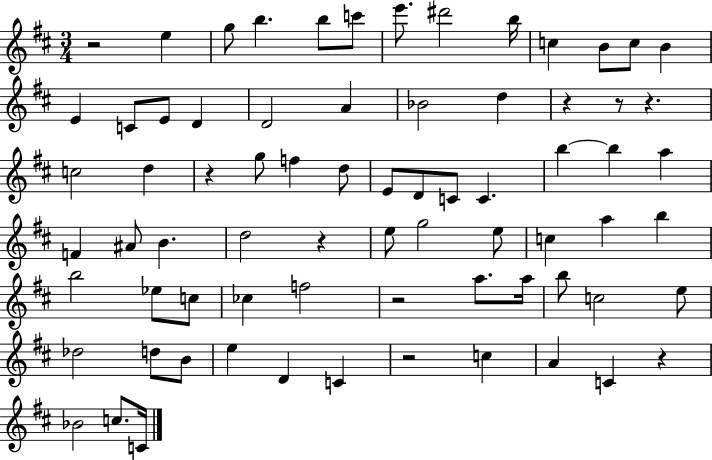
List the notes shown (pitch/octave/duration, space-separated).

R/h E5/q G5/e B5/q. B5/e C6/e E6/e. D#6/h B5/s C5/q B4/e C5/e B4/q E4/q C4/e E4/e D4/q D4/h A4/q Bb4/h D5/q R/q R/e R/q. C5/h D5/q R/q G5/e F5/q D5/e E4/e D4/e C4/e C4/q. B5/q B5/q A5/q F4/q A#4/e B4/q. D5/h R/q E5/e G5/h E5/e C5/q A5/q B5/q B5/h Eb5/e C5/e Cb5/q F5/h R/h A5/e. A5/s B5/e C5/h E5/e Db5/h D5/e B4/e E5/q D4/q C4/q R/h C5/q A4/q C4/q R/q Bb4/h C5/e. C4/s